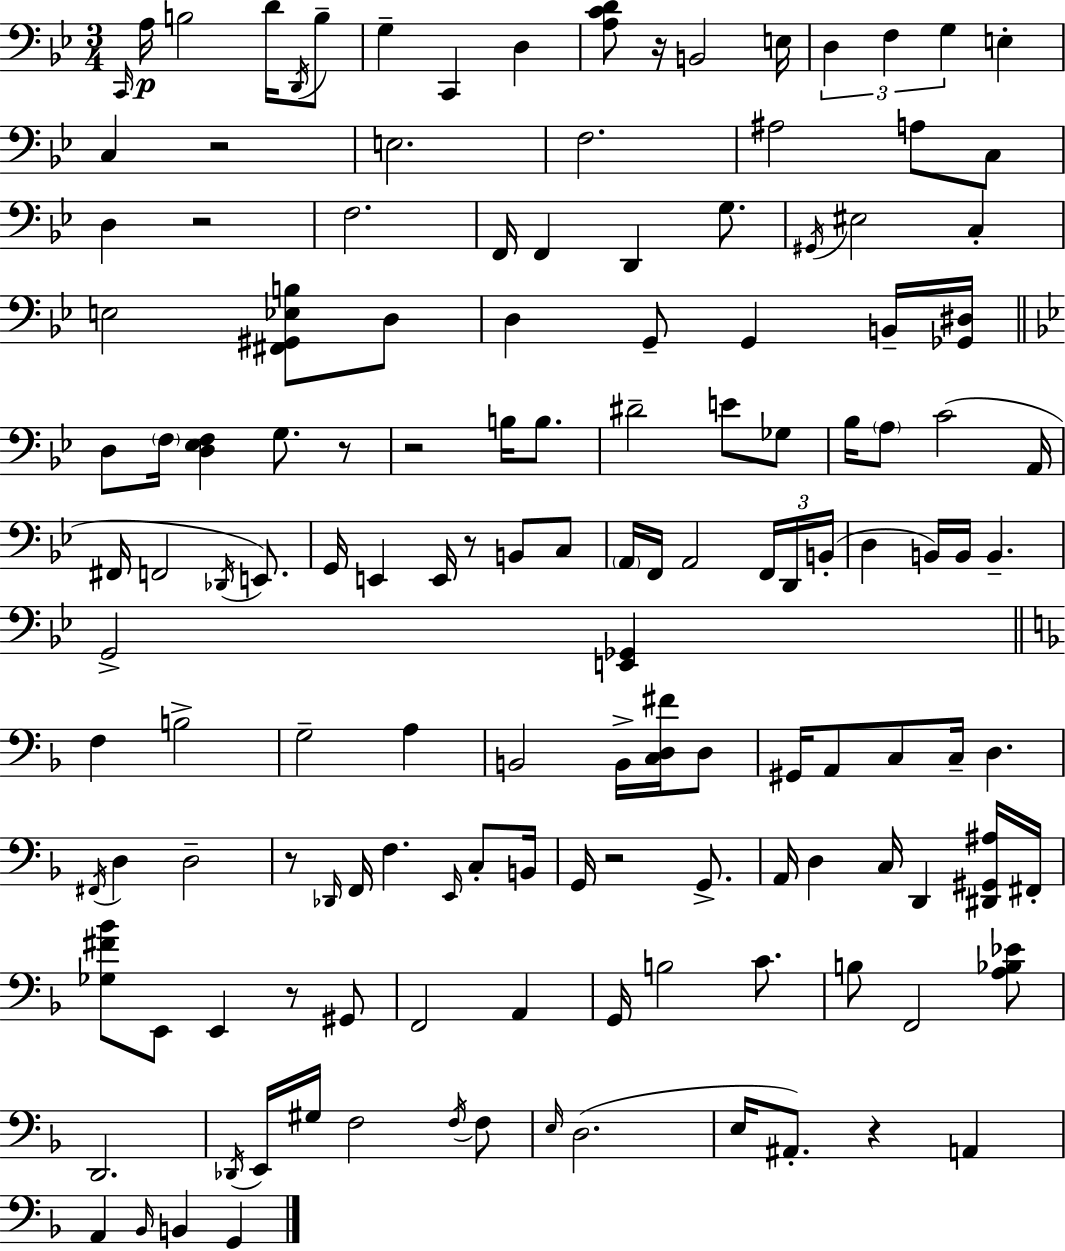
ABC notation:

X:1
T:
M:3/4
L:1/8
K:Bb clef=bass
{C,,/2} !p!A,/2 =B,4 D/2 {/D,,/2} !tenuto!=B, | !tenuto!G,2 C,,2 D,2 | [A,CD] z/2 =B,,4 =E,/2 | (3D,2 F,2 G,2 .=E,2 |
C,2 z4 | =E,6 | F,6 | ^A,4 =A, C, |
D,2 z4 | F,6 | F,,/2 F,,2 D,,2 G,3/2 | {/^G,,/2} ^E,4 .C,2 |
=E,4 [^F,,^G,,_E,=B,] D, | D,2 !tenuto!G,, G,,2 !tenuto!=B,,/2 [_G,,^D,]/2 ||
K:Gm clef=bass
D, F,/2 [D,E,F,]2 G,3/2 z | z4 =B,/2 =B,3/2 | !tenuto!^D4 =E _G, | B,/2 A, (C4 A,,/2 |
^F,,/2 =F,,4 {/_D,,/2} =E,,3/2) | G,,/2 =E,,2 =E,,/2 z =B,, C, | A,,/2 F,,/2 A,,4 (3F,,/2 D,,/2 (.=B,,/2 | D,2 =B,,/2) =B,,/2 !tenuto!=B,,3 |
!accent!G,,4 [=E,,_G,,]2 ||
K:F clef=bass
F,2 !accent!=B,4 | !tenuto!G,4 A,2 | =B,,4 !accent!=B,,/2 [C,D,^F]/2 D, | ^G,,/2 A,, C, !tenuto!C,/2 D,3 |
{/^F,,/2} D,2 !tenuto!D,4 | z {_D,,/2} F,,/2 F,3 {E,,/2} .C, =B,,/2 | G,,/2 z4 !accent!G,,3/2 | A,,/2 D,2 C,/2 D,,2 [^D,,^G,,^A,]/2 .^F,,/2 |
[_G,^FB] E,, E,,2 z ^G,, | F,,4 A,,2 | G,,/2 =B,4 C3/2 | =B, F,,4 [A,_B,_E] |
D,,6 | {/_D,,/2} E,,/2 ^G,/2 F,4 {/F,/2} F, | {E,/2} (D,6 | E,/2 .^A,,3/2) z2 =A,,2 |
A,,2 {B,,/2} =B,,2 G,,2 |]